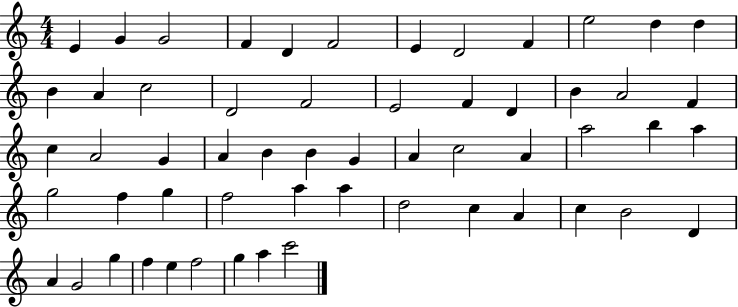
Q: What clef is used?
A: treble